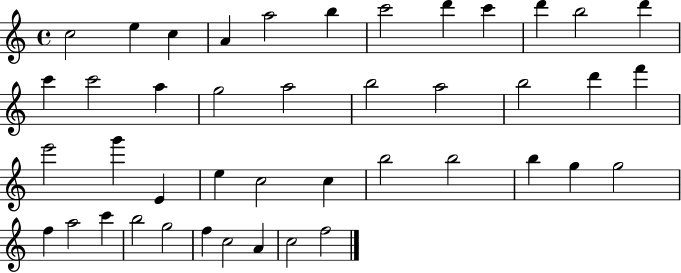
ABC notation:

X:1
T:
M:C
L:1/8
K:C
c4 e2 c2 | A2 a4 b2 | c'4 d'2 c'2 | d'2 b4 d'2 |
c'2 c'4 a2 | g4 a4 | b4 a4 | b4 d'2 f'2 |
e'4 g'2 E2 | e2 c4 c2 | b4 b4 | b2 g2 g4 |
f2 a4 c'2 | b4 g4 | f2 c4 A2 | c4 f4 |]